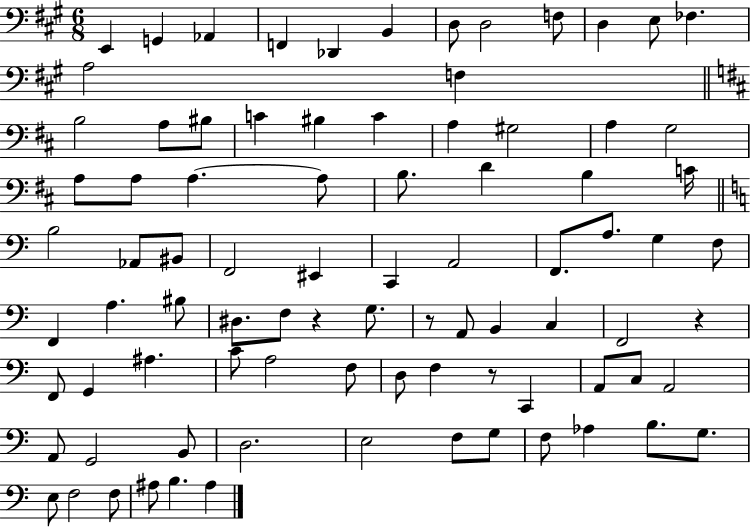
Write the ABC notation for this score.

X:1
T:
M:6/8
L:1/8
K:A clef=bass
E,,2 =G,,2 _A,,2 | =F,,2 _D,,2 B,,2 | D, D,4 =F, | D,2 E, _F,3 |
A,4 =F,2 ||
K:D clef=bass
B,4 A, ^B, | =C2 ^B,2 =C2 | A,2 ^G,4 | A,2 G,4 |
A, A, A,3- A, | B,3/2 D2 B,2 =C/2 ||
K:Am clef=bass
B,4 _A,, ^B,, | F,,4 ^E,,2 | C,,2 A,,4 | F,,3/2 A,3/2 G,2 F, |
F,,2 A,3 ^B, | ^D,3/2 F, z2 G,3/2 | z A,, B,,2 C,2 | F,,4 z2 |
F,, G,,2 ^A,3 | C A,4 F, | D, F,2 z C,,2 | A,, C, A,,4 |
A,, G,,4 B,, | D,6 | E,4 F, G, | F, _A,2 B,3/2 G,3/2 |
E, F,4 F, | ^A, B,3 ^A,2 |]